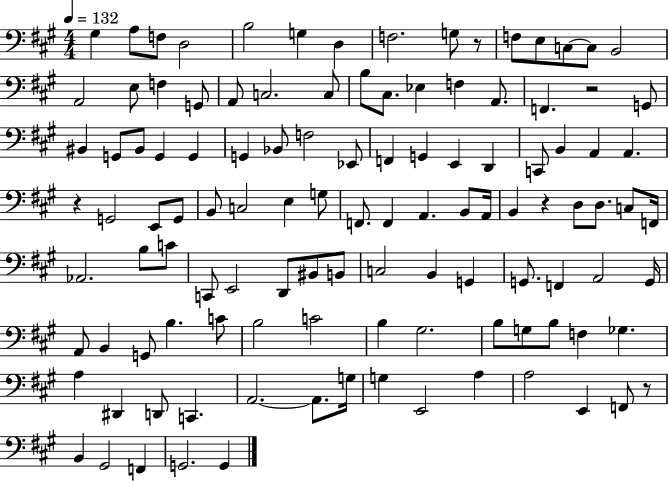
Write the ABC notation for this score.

X:1
T:
M:4/4
L:1/8
Q:1/4=132
K:A clef=bass
G,2 A, =F, D,4 | B,4 =G,2 D,2 | =F,6 =G, z | =F, E, =C,- =C, B,,4 |
A,,4 E, =F,2 =G,, | A,, =C,6 =C, | B, C,3/2 _E,2 =F,2 A,,3/2 | =F,,3 z4 =G,, |
^B,,2 =G,, ^B,, =G,,2 =G,,2 | =G,,2 _B,, =F,4 _E,, | =F,,2 =G,,2 E,,2 D,,2 | =C,, B,,2 A,,2 A,,3 |
z2 =G,,4 E,, =G,, | B,, =C,4 E,2 =G, | =F,,3/2 =F,,2 A,,3 B,, A,,/2 | B,,2 z2 D, D,3/2 =C, =F,,/2 |
_A,,6 B, =C | =C,, E,,4 D,, ^B,, =B,, | =C,4 B,,2 =G,,2 | =G,,3/2 =F,,2 A,,4 =G,,/2 |
A,, B,,2 =G,, B,3 =C | B,4 =C4 | B,2 G,6 | B, =G, B, =F,2 _G,3 |
A,2 ^D,,2 =D,, =C,,3 | A,,6- A,,3/2 =G,/2 | =G,2 E,,4 A,2 | A,4 E,,2 =F,, z |
B,,2 G,,4 =F,,2 | =G,,6 =G,,2 |]